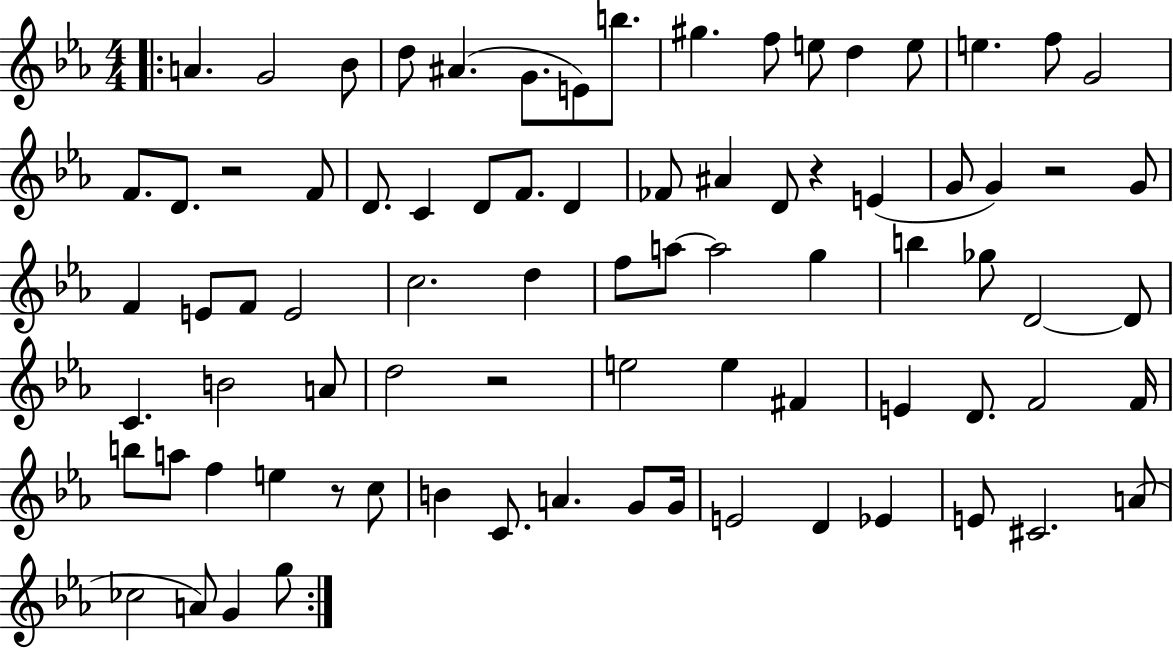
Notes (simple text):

A4/q. G4/h Bb4/e D5/e A#4/q. G4/e. E4/e B5/e. G#5/q. F5/e E5/e D5/q E5/e E5/q. F5/e G4/h F4/e. D4/e. R/h F4/e D4/e. C4/q D4/e F4/e. D4/q Fb4/e A#4/q D4/e R/q E4/q G4/e G4/q R/h G4/e F4/q E4/e F4/e E4/h C5/h. D5/q F5/e A5/e A5/h G5/q B5/q Gb5/e D4/h D4/e C4/q. B4/h A4/e D5/h R/h E5/h E5/q F#4/q E4/q D4/e. F4/h F4/s B5/e A5/e F5/q E5/q R/e C5/e B4/q C4/e. A4/q. G4/e G4/s E4/h D4/q Eb4/q E4/e C#4/h. A4/e Cb5/h A4/e G4/q G5/e